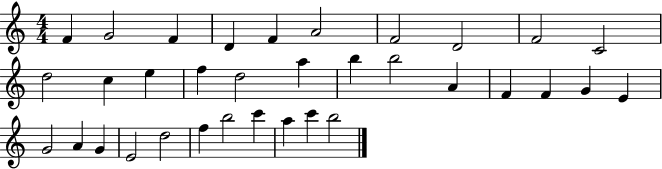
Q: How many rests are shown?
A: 0